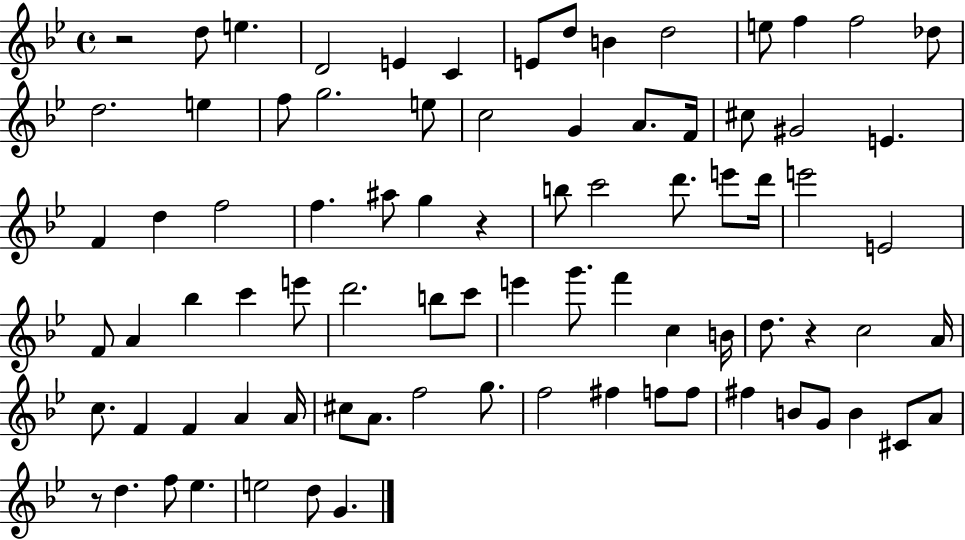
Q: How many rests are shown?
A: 4